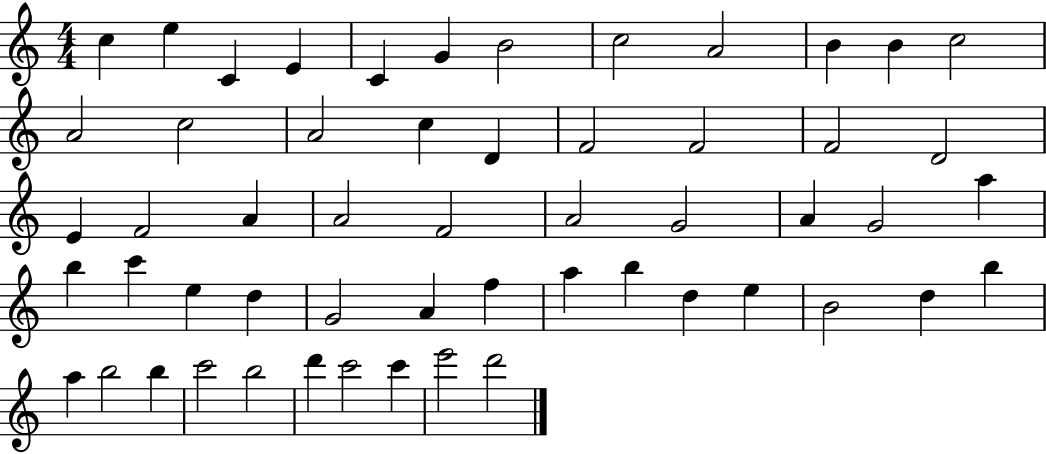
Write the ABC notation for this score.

X:1
T:
M:4/4
L:1/8
K:C
c2 e2 C2 E2 | C2 G2 B4 | c4 A4 | B2 B2 c4 |
A4 c4 | A4 c2 D2 | F4 F4 | F4 D4 |
E2 F4 A2 | A4 F4 | A4 G4 | A2 G4 a2 |
b2 c'2 e2 d2 | G4 A2 f2 | a2 b2 d2 e2 | B4 d2 b2 |
a2 b4 b2 | c'4 b4 | d'2 c'4 c'2 | e'4 d'4 |]